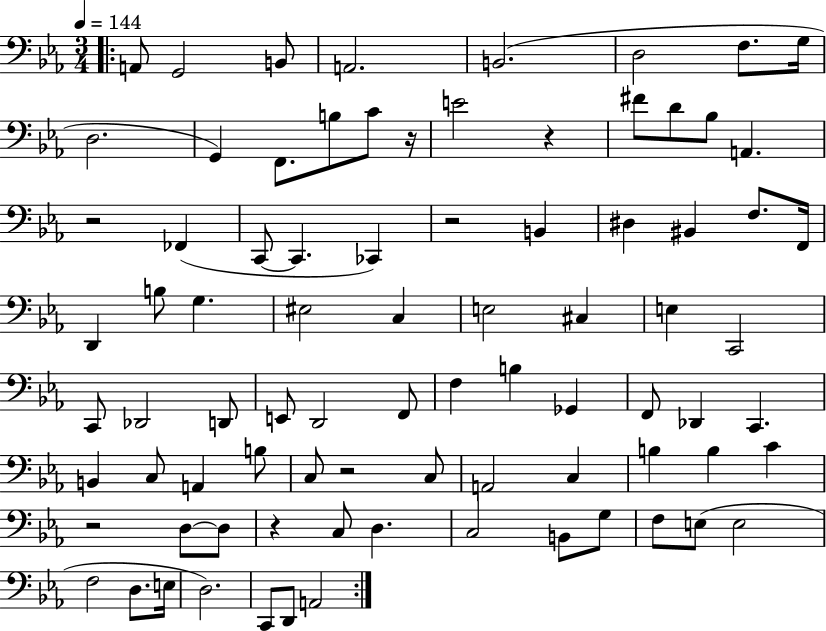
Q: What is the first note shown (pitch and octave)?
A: A2